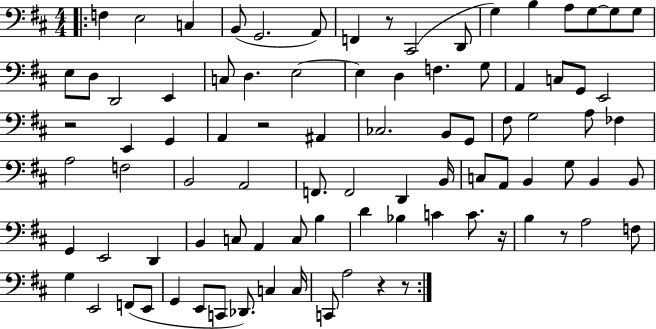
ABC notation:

X:1
T:
M:4/4
L:1/8
K:D clef=bass
|: =F,2 E,4 =C,2 | (B,, G,,6 A,,) | =F,,2 z (C,,4 D,, | G,2) B,2 A, G,- G, G, |
E, D, D,,4 E,,2 | =C, D,3 E,4- | E,2 D,2 =F,3 G, | A,,2 =C, G,, E,,4 |
z4 E,,2 G,,2 | A,,2 z4 ^A,,2 | _C,6 B,, G,, | F, G,4 A, _F,2 |
A,4 =F,4 | B,,4 A,,4 | =F,,3/2 =F,,4 D,,2 B,,/2 | =C, A,, B,,2 G, B,,2 B,, |
G,,2 E,,4 D,,2 | B,,2 =C, A,,2 =C, B,2 | D2 _B,2 =C2 =C3/2 z/2 | B,2 z A,4 =F, |
G,2 E,,4 (=F,, E,, | G,,2 E,, =C,, _D,,3/2) =C,2 =C,/2 | =C,, A,4 z2 z :|